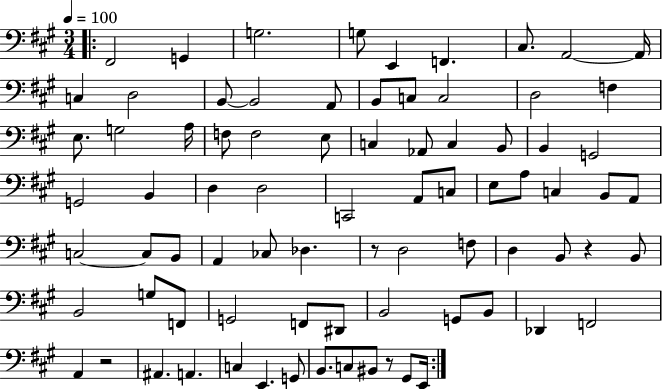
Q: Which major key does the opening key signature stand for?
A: A major